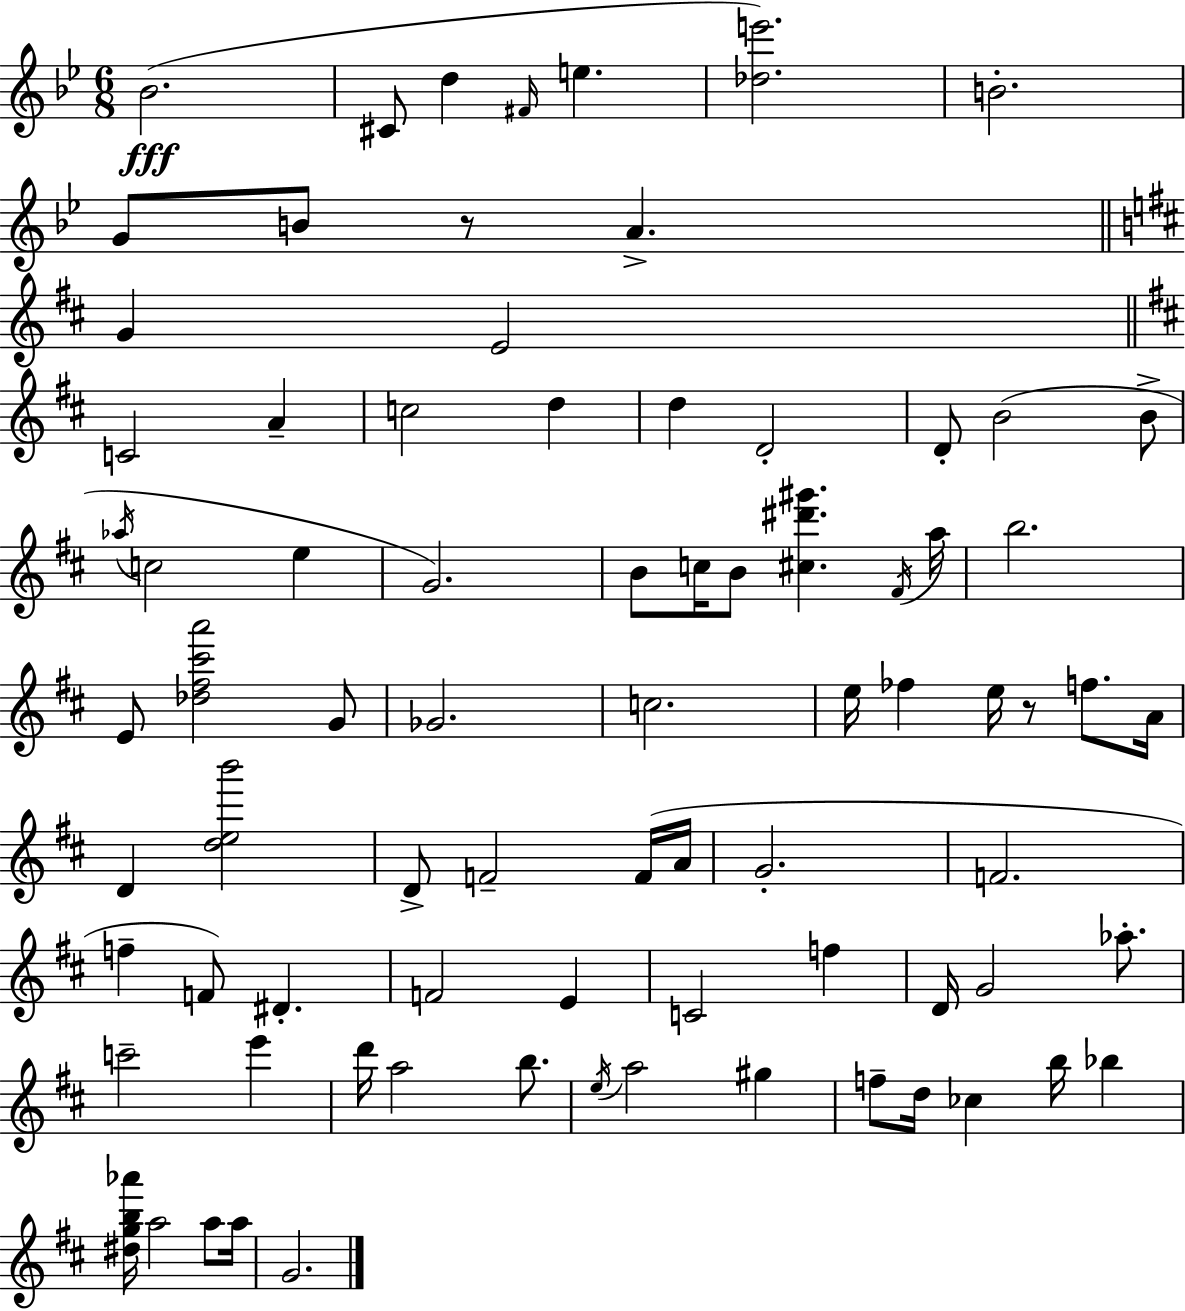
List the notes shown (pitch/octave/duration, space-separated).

Bb4/h. C#4/e D5/q {F#4/s} E5/q. [Db5,E6]/h. B4/h. G4/e B4/e R/e A4/q. G4/q E4/h C4/h A4/q C5/h D5/q D5/q D4/h D4/e B4/h B4/e {Ab5/s} C5/h E5/q G4/h. B4/e C5/s B4/e [C#5,D#6,G#6]/q. {F#4/s} A5/s B5/h. E4/e [Db5,F#5,C#6,A6]/h G4/e Gb4/h. C5/h. E5/s Fb5/q E5/s R/e F5/e. A4/s D4/q [D5,E5,B6]/h D4/e F4/h F4/s A4/s G4/h. F4/h. F5/q F4/e D#4/q. F4/h E4/q C4/h F5/q D4/s G4/h Ab5/e. C6/h E6/q D6/s A5/h B5/e. {E5/s} A5/h G#5/q F5/e D5/s Cb5/q B5/s Bb5/q [D#5,G5,B5,Ab6]/s A5/h A5/e A5/s G4/h.